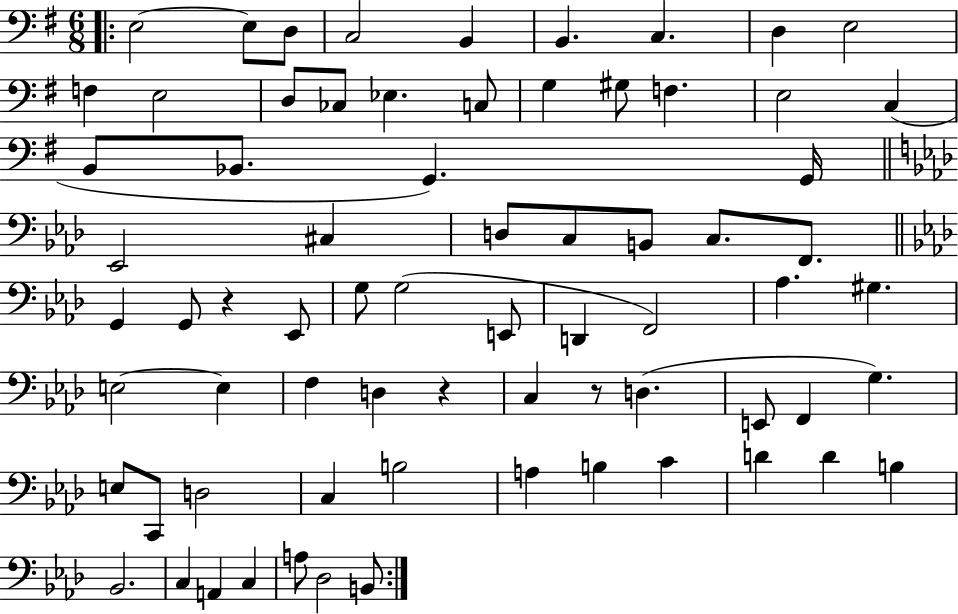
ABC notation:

X:1
T:
M:6/8
L:1/8
K:G clef=bass
|: E,4- E, D, | C,4 B,,2 | B,,3 C,3 | D,2 E,4 |
=F,2 E,4 | D, _C, _E,3 =C, | G,2 ^G, =F,3 | E,4 (C,2 |
B,, _B,,3/2 G,,3) G,,/2 ||
K:Ab clef=bass
E,,4 ^C,2 | =D, C, =B,, C,3/2 F,,3/2 ||
K:Fm clef=bass
G,,2 G,, z2 E,, | G, (G,4 =E,, | =D,,2 F,,4) | A,3 ^G,3 |
=E,4- =E,2 | F,2 =D,2 z2 | C,2 z (=D,3 | =E,, F,,2 G,3) |
=E, C,, =D,4 | C,2 =B,4 | =A,2 =B,2 C2 | =D2 =D2 =B,2 |
B,,6 | C,2 =A,,2 C,2 | =A, D,4 =B,, :|